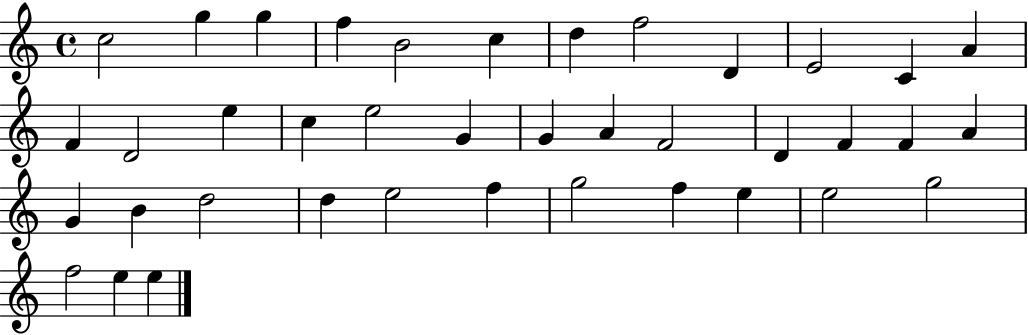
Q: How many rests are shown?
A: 0